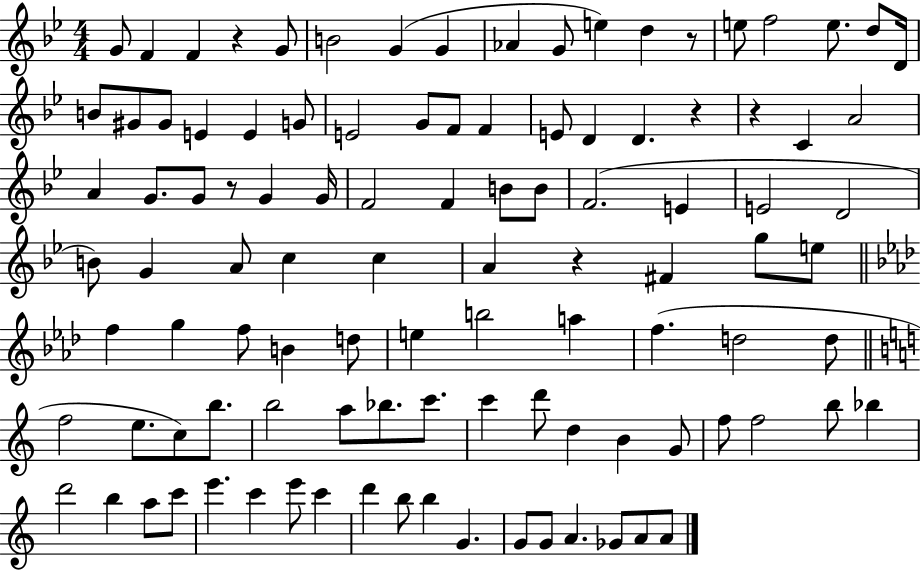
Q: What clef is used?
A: treble